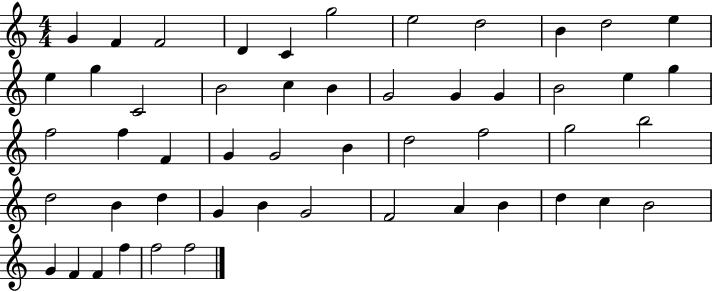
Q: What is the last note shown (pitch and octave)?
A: F5